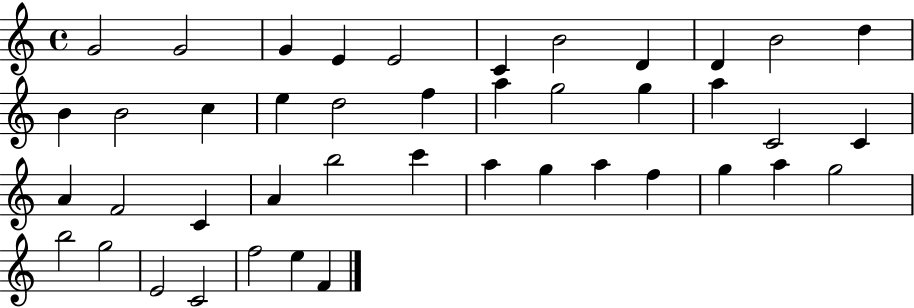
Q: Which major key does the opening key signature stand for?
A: C major